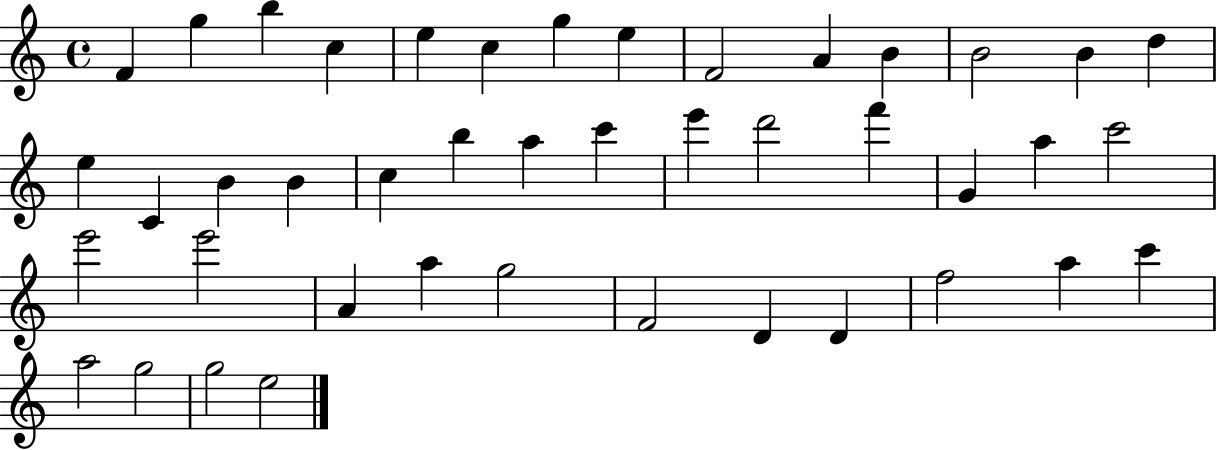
X:1
T:
M:C
L:1/8
K:C
F2 g2 b2 c2 | e2 c2 g2 e2 | F4 A2 B2 | B4 B2 d2 |
e2 C2 B2 B2 | c2 b2 a2 c'2 | e'2 d'4 f'2 | G2 a2 c'4 |
e'4 e'4 | A2 a2 g4 | F4 D2 D2 | f4 a2 c'2 |
a4 g4 | g4 e4 |]